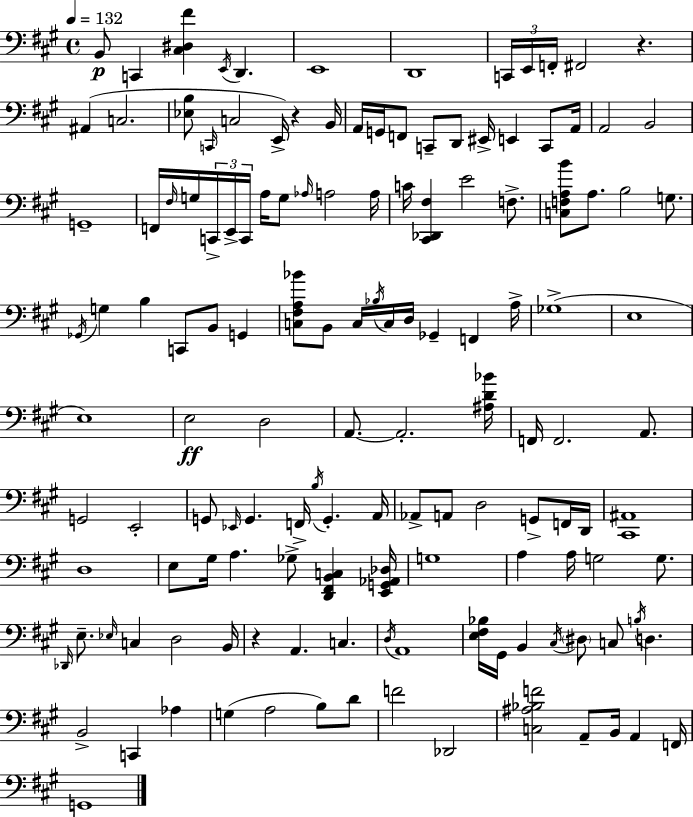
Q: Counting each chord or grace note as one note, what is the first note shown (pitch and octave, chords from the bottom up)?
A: B2